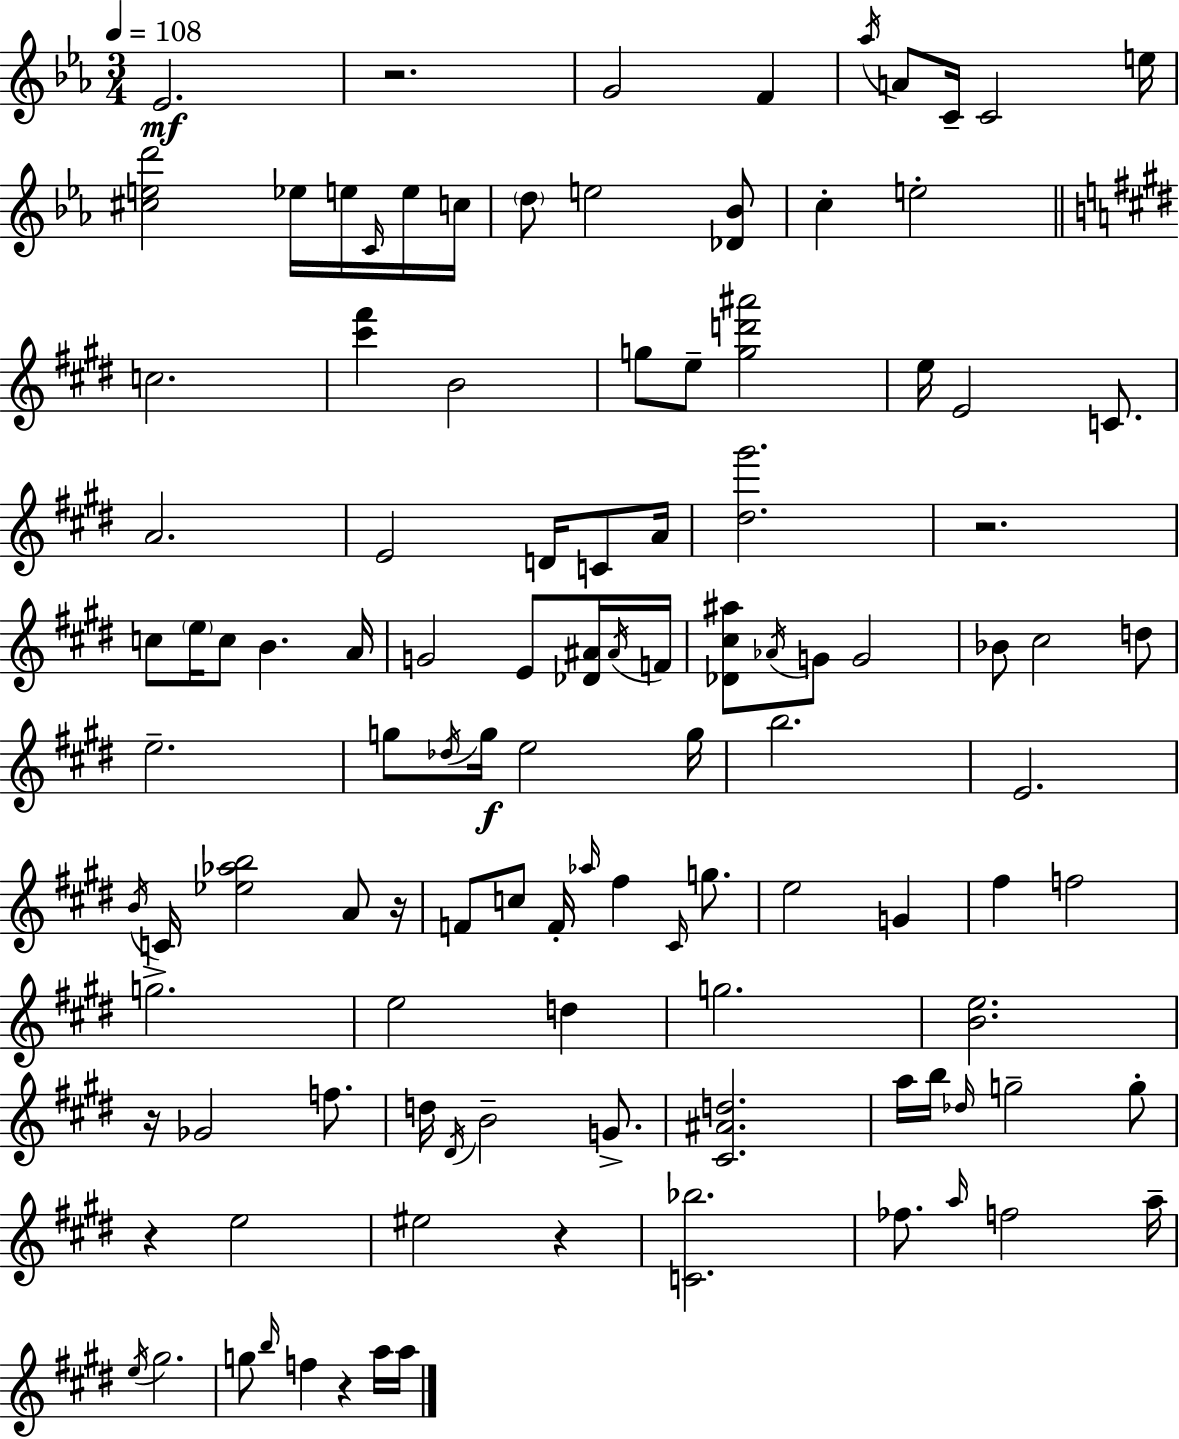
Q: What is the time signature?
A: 3/4